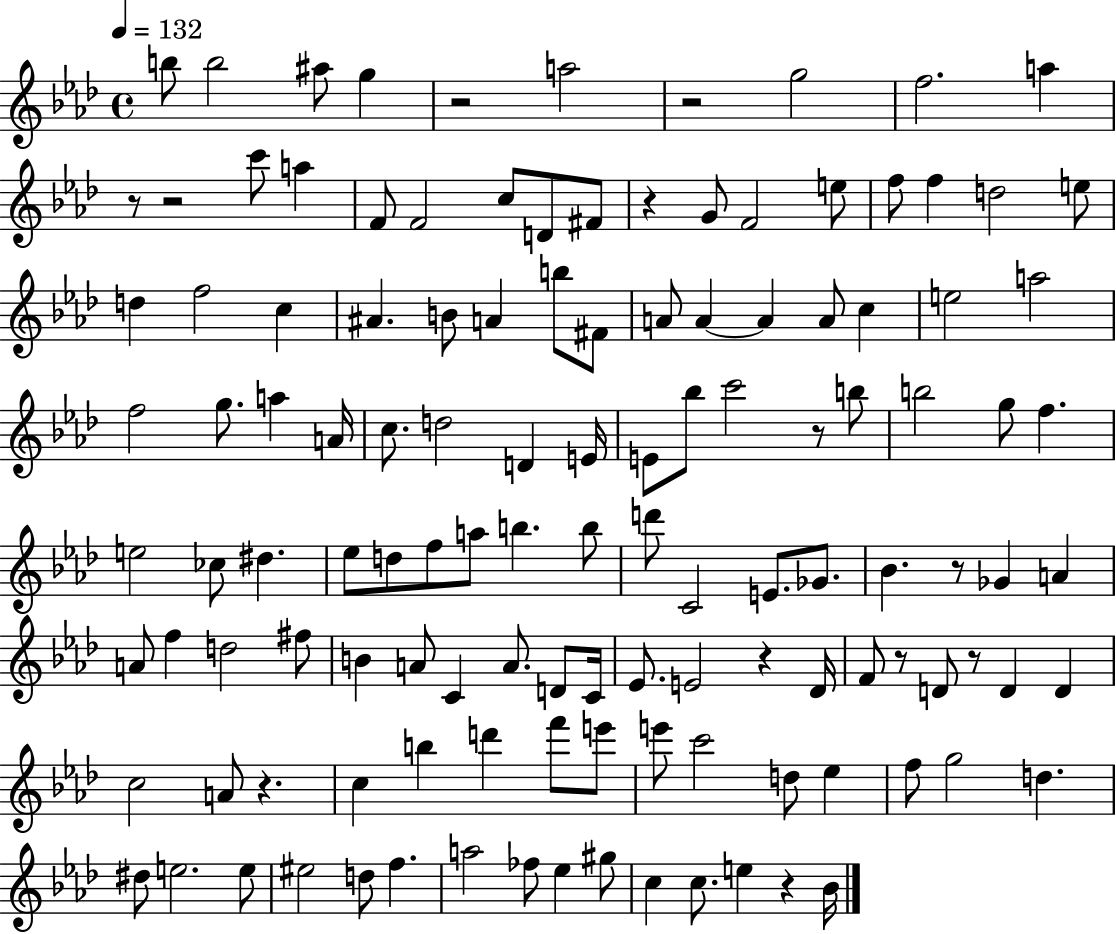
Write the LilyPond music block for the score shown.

{
  \clef treble
  \time 4/4
  \defaultTimeSignature
  \key aes \major
  \tempo 4 = 132
  b''8 b''2 ais''8 g''4 | r2 a''2 | r2 g''2 | f''2. a''4 | \break r8 r2 c'''8 a''4 | f'8 f'2 c''8 d'8 fis'8 | r4 g'8 f'2 e''8 | f''8 f''4 d''2 e''8 | \break d''4 f''2 c''4 | ais'4. b'8 a'4 b''8 fis'8 | a'8 a'4~ a'4 a'8 c''4 | e''2 a''2 | \break f''2 g''8. a''4 a'16 | c''8. d''2 d'4 e'16 | e'8 bes''8 c'''2 r8 b''8 | b''2 g''8 f''4. | \break e''2 ces''8 dis''4. | ees''8 d''8 f''8 a''8 b''4. b''8 | d'''8 c'2 e'8. ges'8. | bes'4. r8 ges'4 a'4 | \break a'8 f''4 d''2 fis''8 | b'4 a'8 c'4 a'8. d'8 c'16 | ees'8. e'2 r4 des'16 | f'8 r8 d'8 r8 d'4 d'4 | \break c''2 a'8 r4. | c''4 b''4 d'''4 f'''8 e'''8 | e'''8 c'''2 d''8 ees''4 | f''8 g''2 d''4. | \break dis''8 e''2. e''8 | eis''2 d''8 f''4. | a''2 fes''8 ees''4 gis''8 | c''4 c''8. e''4 r4 bes'16 | \break \bar "|."
}